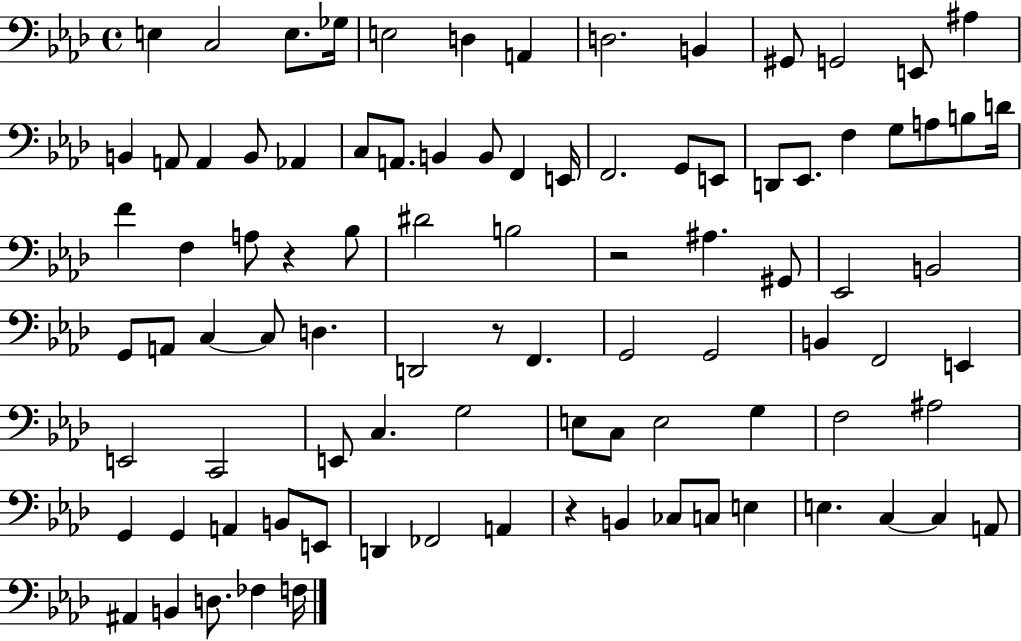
{
  \clef bass
  \time 4/4
  \defaultTimeSignature
  \key aes \major
  e4 c2 e8. ges16 | e2 d4 a,4 | d2. b,4 | gis,8 g,2 e,8 ais4 | \break b,4 a,8 a,4 b,8 aes,4 | c8 a,8. b,4 b,8 f,4 e,16 | f,2. g,8 e,8 | d,8 ees,8. f4 g8 a8 b8 d'16 | \break f'4 f4 a8 r4 bes8 | dis'2 b2 | r2 ais4. gis,8 | ees,2 b,2 | \break g,8 a,8 c4~ c8 d4. | d,2 r8 f,4. | g,2 g,2 | b,4 f,2 e,4 | \break e,2 c,2 | e,8 c4. g2 | e8 c8 e2 g4 | f2 ais2 | \break g,4 g,4 a,4 b,8 e,8 | d,4 fes,2 a,4 | r4 b,4 ces8 c8 e4 | e4. c4~ c4 a,8 | \break ais,4 b,4 d8. fes4 f16 | \bar "|."
}